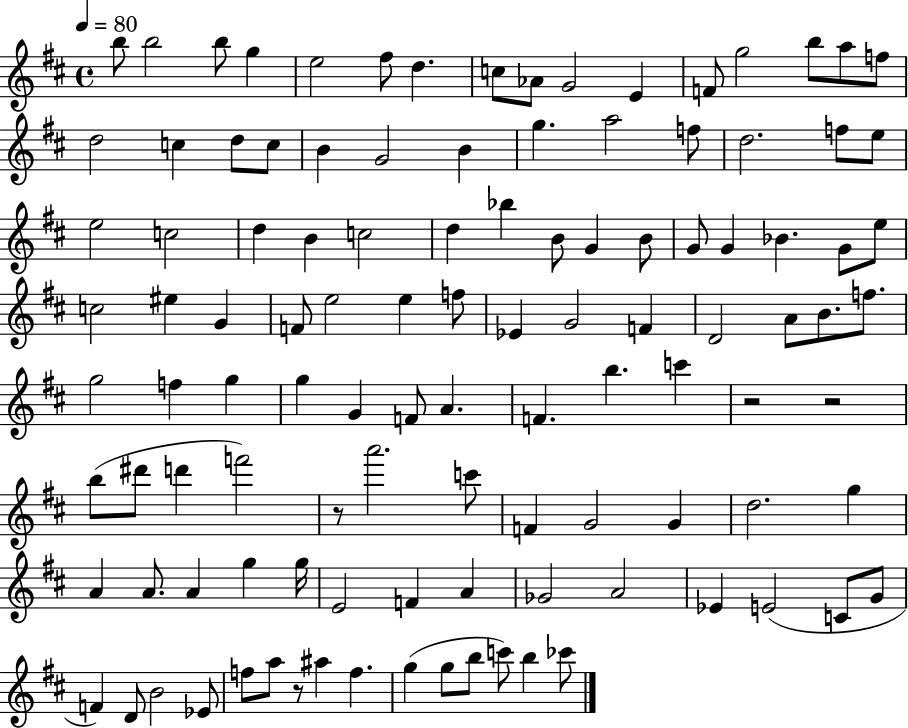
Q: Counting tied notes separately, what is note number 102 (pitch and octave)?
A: G5